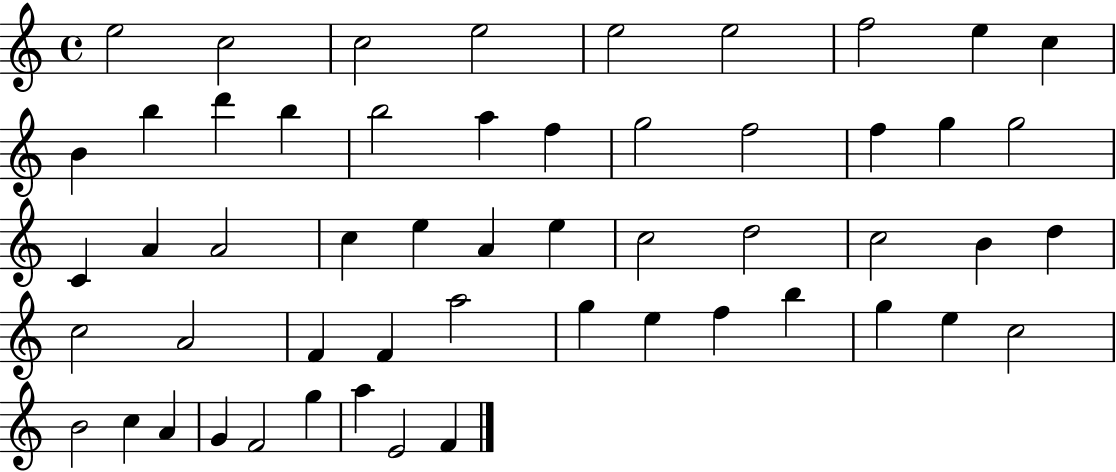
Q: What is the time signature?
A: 4/4